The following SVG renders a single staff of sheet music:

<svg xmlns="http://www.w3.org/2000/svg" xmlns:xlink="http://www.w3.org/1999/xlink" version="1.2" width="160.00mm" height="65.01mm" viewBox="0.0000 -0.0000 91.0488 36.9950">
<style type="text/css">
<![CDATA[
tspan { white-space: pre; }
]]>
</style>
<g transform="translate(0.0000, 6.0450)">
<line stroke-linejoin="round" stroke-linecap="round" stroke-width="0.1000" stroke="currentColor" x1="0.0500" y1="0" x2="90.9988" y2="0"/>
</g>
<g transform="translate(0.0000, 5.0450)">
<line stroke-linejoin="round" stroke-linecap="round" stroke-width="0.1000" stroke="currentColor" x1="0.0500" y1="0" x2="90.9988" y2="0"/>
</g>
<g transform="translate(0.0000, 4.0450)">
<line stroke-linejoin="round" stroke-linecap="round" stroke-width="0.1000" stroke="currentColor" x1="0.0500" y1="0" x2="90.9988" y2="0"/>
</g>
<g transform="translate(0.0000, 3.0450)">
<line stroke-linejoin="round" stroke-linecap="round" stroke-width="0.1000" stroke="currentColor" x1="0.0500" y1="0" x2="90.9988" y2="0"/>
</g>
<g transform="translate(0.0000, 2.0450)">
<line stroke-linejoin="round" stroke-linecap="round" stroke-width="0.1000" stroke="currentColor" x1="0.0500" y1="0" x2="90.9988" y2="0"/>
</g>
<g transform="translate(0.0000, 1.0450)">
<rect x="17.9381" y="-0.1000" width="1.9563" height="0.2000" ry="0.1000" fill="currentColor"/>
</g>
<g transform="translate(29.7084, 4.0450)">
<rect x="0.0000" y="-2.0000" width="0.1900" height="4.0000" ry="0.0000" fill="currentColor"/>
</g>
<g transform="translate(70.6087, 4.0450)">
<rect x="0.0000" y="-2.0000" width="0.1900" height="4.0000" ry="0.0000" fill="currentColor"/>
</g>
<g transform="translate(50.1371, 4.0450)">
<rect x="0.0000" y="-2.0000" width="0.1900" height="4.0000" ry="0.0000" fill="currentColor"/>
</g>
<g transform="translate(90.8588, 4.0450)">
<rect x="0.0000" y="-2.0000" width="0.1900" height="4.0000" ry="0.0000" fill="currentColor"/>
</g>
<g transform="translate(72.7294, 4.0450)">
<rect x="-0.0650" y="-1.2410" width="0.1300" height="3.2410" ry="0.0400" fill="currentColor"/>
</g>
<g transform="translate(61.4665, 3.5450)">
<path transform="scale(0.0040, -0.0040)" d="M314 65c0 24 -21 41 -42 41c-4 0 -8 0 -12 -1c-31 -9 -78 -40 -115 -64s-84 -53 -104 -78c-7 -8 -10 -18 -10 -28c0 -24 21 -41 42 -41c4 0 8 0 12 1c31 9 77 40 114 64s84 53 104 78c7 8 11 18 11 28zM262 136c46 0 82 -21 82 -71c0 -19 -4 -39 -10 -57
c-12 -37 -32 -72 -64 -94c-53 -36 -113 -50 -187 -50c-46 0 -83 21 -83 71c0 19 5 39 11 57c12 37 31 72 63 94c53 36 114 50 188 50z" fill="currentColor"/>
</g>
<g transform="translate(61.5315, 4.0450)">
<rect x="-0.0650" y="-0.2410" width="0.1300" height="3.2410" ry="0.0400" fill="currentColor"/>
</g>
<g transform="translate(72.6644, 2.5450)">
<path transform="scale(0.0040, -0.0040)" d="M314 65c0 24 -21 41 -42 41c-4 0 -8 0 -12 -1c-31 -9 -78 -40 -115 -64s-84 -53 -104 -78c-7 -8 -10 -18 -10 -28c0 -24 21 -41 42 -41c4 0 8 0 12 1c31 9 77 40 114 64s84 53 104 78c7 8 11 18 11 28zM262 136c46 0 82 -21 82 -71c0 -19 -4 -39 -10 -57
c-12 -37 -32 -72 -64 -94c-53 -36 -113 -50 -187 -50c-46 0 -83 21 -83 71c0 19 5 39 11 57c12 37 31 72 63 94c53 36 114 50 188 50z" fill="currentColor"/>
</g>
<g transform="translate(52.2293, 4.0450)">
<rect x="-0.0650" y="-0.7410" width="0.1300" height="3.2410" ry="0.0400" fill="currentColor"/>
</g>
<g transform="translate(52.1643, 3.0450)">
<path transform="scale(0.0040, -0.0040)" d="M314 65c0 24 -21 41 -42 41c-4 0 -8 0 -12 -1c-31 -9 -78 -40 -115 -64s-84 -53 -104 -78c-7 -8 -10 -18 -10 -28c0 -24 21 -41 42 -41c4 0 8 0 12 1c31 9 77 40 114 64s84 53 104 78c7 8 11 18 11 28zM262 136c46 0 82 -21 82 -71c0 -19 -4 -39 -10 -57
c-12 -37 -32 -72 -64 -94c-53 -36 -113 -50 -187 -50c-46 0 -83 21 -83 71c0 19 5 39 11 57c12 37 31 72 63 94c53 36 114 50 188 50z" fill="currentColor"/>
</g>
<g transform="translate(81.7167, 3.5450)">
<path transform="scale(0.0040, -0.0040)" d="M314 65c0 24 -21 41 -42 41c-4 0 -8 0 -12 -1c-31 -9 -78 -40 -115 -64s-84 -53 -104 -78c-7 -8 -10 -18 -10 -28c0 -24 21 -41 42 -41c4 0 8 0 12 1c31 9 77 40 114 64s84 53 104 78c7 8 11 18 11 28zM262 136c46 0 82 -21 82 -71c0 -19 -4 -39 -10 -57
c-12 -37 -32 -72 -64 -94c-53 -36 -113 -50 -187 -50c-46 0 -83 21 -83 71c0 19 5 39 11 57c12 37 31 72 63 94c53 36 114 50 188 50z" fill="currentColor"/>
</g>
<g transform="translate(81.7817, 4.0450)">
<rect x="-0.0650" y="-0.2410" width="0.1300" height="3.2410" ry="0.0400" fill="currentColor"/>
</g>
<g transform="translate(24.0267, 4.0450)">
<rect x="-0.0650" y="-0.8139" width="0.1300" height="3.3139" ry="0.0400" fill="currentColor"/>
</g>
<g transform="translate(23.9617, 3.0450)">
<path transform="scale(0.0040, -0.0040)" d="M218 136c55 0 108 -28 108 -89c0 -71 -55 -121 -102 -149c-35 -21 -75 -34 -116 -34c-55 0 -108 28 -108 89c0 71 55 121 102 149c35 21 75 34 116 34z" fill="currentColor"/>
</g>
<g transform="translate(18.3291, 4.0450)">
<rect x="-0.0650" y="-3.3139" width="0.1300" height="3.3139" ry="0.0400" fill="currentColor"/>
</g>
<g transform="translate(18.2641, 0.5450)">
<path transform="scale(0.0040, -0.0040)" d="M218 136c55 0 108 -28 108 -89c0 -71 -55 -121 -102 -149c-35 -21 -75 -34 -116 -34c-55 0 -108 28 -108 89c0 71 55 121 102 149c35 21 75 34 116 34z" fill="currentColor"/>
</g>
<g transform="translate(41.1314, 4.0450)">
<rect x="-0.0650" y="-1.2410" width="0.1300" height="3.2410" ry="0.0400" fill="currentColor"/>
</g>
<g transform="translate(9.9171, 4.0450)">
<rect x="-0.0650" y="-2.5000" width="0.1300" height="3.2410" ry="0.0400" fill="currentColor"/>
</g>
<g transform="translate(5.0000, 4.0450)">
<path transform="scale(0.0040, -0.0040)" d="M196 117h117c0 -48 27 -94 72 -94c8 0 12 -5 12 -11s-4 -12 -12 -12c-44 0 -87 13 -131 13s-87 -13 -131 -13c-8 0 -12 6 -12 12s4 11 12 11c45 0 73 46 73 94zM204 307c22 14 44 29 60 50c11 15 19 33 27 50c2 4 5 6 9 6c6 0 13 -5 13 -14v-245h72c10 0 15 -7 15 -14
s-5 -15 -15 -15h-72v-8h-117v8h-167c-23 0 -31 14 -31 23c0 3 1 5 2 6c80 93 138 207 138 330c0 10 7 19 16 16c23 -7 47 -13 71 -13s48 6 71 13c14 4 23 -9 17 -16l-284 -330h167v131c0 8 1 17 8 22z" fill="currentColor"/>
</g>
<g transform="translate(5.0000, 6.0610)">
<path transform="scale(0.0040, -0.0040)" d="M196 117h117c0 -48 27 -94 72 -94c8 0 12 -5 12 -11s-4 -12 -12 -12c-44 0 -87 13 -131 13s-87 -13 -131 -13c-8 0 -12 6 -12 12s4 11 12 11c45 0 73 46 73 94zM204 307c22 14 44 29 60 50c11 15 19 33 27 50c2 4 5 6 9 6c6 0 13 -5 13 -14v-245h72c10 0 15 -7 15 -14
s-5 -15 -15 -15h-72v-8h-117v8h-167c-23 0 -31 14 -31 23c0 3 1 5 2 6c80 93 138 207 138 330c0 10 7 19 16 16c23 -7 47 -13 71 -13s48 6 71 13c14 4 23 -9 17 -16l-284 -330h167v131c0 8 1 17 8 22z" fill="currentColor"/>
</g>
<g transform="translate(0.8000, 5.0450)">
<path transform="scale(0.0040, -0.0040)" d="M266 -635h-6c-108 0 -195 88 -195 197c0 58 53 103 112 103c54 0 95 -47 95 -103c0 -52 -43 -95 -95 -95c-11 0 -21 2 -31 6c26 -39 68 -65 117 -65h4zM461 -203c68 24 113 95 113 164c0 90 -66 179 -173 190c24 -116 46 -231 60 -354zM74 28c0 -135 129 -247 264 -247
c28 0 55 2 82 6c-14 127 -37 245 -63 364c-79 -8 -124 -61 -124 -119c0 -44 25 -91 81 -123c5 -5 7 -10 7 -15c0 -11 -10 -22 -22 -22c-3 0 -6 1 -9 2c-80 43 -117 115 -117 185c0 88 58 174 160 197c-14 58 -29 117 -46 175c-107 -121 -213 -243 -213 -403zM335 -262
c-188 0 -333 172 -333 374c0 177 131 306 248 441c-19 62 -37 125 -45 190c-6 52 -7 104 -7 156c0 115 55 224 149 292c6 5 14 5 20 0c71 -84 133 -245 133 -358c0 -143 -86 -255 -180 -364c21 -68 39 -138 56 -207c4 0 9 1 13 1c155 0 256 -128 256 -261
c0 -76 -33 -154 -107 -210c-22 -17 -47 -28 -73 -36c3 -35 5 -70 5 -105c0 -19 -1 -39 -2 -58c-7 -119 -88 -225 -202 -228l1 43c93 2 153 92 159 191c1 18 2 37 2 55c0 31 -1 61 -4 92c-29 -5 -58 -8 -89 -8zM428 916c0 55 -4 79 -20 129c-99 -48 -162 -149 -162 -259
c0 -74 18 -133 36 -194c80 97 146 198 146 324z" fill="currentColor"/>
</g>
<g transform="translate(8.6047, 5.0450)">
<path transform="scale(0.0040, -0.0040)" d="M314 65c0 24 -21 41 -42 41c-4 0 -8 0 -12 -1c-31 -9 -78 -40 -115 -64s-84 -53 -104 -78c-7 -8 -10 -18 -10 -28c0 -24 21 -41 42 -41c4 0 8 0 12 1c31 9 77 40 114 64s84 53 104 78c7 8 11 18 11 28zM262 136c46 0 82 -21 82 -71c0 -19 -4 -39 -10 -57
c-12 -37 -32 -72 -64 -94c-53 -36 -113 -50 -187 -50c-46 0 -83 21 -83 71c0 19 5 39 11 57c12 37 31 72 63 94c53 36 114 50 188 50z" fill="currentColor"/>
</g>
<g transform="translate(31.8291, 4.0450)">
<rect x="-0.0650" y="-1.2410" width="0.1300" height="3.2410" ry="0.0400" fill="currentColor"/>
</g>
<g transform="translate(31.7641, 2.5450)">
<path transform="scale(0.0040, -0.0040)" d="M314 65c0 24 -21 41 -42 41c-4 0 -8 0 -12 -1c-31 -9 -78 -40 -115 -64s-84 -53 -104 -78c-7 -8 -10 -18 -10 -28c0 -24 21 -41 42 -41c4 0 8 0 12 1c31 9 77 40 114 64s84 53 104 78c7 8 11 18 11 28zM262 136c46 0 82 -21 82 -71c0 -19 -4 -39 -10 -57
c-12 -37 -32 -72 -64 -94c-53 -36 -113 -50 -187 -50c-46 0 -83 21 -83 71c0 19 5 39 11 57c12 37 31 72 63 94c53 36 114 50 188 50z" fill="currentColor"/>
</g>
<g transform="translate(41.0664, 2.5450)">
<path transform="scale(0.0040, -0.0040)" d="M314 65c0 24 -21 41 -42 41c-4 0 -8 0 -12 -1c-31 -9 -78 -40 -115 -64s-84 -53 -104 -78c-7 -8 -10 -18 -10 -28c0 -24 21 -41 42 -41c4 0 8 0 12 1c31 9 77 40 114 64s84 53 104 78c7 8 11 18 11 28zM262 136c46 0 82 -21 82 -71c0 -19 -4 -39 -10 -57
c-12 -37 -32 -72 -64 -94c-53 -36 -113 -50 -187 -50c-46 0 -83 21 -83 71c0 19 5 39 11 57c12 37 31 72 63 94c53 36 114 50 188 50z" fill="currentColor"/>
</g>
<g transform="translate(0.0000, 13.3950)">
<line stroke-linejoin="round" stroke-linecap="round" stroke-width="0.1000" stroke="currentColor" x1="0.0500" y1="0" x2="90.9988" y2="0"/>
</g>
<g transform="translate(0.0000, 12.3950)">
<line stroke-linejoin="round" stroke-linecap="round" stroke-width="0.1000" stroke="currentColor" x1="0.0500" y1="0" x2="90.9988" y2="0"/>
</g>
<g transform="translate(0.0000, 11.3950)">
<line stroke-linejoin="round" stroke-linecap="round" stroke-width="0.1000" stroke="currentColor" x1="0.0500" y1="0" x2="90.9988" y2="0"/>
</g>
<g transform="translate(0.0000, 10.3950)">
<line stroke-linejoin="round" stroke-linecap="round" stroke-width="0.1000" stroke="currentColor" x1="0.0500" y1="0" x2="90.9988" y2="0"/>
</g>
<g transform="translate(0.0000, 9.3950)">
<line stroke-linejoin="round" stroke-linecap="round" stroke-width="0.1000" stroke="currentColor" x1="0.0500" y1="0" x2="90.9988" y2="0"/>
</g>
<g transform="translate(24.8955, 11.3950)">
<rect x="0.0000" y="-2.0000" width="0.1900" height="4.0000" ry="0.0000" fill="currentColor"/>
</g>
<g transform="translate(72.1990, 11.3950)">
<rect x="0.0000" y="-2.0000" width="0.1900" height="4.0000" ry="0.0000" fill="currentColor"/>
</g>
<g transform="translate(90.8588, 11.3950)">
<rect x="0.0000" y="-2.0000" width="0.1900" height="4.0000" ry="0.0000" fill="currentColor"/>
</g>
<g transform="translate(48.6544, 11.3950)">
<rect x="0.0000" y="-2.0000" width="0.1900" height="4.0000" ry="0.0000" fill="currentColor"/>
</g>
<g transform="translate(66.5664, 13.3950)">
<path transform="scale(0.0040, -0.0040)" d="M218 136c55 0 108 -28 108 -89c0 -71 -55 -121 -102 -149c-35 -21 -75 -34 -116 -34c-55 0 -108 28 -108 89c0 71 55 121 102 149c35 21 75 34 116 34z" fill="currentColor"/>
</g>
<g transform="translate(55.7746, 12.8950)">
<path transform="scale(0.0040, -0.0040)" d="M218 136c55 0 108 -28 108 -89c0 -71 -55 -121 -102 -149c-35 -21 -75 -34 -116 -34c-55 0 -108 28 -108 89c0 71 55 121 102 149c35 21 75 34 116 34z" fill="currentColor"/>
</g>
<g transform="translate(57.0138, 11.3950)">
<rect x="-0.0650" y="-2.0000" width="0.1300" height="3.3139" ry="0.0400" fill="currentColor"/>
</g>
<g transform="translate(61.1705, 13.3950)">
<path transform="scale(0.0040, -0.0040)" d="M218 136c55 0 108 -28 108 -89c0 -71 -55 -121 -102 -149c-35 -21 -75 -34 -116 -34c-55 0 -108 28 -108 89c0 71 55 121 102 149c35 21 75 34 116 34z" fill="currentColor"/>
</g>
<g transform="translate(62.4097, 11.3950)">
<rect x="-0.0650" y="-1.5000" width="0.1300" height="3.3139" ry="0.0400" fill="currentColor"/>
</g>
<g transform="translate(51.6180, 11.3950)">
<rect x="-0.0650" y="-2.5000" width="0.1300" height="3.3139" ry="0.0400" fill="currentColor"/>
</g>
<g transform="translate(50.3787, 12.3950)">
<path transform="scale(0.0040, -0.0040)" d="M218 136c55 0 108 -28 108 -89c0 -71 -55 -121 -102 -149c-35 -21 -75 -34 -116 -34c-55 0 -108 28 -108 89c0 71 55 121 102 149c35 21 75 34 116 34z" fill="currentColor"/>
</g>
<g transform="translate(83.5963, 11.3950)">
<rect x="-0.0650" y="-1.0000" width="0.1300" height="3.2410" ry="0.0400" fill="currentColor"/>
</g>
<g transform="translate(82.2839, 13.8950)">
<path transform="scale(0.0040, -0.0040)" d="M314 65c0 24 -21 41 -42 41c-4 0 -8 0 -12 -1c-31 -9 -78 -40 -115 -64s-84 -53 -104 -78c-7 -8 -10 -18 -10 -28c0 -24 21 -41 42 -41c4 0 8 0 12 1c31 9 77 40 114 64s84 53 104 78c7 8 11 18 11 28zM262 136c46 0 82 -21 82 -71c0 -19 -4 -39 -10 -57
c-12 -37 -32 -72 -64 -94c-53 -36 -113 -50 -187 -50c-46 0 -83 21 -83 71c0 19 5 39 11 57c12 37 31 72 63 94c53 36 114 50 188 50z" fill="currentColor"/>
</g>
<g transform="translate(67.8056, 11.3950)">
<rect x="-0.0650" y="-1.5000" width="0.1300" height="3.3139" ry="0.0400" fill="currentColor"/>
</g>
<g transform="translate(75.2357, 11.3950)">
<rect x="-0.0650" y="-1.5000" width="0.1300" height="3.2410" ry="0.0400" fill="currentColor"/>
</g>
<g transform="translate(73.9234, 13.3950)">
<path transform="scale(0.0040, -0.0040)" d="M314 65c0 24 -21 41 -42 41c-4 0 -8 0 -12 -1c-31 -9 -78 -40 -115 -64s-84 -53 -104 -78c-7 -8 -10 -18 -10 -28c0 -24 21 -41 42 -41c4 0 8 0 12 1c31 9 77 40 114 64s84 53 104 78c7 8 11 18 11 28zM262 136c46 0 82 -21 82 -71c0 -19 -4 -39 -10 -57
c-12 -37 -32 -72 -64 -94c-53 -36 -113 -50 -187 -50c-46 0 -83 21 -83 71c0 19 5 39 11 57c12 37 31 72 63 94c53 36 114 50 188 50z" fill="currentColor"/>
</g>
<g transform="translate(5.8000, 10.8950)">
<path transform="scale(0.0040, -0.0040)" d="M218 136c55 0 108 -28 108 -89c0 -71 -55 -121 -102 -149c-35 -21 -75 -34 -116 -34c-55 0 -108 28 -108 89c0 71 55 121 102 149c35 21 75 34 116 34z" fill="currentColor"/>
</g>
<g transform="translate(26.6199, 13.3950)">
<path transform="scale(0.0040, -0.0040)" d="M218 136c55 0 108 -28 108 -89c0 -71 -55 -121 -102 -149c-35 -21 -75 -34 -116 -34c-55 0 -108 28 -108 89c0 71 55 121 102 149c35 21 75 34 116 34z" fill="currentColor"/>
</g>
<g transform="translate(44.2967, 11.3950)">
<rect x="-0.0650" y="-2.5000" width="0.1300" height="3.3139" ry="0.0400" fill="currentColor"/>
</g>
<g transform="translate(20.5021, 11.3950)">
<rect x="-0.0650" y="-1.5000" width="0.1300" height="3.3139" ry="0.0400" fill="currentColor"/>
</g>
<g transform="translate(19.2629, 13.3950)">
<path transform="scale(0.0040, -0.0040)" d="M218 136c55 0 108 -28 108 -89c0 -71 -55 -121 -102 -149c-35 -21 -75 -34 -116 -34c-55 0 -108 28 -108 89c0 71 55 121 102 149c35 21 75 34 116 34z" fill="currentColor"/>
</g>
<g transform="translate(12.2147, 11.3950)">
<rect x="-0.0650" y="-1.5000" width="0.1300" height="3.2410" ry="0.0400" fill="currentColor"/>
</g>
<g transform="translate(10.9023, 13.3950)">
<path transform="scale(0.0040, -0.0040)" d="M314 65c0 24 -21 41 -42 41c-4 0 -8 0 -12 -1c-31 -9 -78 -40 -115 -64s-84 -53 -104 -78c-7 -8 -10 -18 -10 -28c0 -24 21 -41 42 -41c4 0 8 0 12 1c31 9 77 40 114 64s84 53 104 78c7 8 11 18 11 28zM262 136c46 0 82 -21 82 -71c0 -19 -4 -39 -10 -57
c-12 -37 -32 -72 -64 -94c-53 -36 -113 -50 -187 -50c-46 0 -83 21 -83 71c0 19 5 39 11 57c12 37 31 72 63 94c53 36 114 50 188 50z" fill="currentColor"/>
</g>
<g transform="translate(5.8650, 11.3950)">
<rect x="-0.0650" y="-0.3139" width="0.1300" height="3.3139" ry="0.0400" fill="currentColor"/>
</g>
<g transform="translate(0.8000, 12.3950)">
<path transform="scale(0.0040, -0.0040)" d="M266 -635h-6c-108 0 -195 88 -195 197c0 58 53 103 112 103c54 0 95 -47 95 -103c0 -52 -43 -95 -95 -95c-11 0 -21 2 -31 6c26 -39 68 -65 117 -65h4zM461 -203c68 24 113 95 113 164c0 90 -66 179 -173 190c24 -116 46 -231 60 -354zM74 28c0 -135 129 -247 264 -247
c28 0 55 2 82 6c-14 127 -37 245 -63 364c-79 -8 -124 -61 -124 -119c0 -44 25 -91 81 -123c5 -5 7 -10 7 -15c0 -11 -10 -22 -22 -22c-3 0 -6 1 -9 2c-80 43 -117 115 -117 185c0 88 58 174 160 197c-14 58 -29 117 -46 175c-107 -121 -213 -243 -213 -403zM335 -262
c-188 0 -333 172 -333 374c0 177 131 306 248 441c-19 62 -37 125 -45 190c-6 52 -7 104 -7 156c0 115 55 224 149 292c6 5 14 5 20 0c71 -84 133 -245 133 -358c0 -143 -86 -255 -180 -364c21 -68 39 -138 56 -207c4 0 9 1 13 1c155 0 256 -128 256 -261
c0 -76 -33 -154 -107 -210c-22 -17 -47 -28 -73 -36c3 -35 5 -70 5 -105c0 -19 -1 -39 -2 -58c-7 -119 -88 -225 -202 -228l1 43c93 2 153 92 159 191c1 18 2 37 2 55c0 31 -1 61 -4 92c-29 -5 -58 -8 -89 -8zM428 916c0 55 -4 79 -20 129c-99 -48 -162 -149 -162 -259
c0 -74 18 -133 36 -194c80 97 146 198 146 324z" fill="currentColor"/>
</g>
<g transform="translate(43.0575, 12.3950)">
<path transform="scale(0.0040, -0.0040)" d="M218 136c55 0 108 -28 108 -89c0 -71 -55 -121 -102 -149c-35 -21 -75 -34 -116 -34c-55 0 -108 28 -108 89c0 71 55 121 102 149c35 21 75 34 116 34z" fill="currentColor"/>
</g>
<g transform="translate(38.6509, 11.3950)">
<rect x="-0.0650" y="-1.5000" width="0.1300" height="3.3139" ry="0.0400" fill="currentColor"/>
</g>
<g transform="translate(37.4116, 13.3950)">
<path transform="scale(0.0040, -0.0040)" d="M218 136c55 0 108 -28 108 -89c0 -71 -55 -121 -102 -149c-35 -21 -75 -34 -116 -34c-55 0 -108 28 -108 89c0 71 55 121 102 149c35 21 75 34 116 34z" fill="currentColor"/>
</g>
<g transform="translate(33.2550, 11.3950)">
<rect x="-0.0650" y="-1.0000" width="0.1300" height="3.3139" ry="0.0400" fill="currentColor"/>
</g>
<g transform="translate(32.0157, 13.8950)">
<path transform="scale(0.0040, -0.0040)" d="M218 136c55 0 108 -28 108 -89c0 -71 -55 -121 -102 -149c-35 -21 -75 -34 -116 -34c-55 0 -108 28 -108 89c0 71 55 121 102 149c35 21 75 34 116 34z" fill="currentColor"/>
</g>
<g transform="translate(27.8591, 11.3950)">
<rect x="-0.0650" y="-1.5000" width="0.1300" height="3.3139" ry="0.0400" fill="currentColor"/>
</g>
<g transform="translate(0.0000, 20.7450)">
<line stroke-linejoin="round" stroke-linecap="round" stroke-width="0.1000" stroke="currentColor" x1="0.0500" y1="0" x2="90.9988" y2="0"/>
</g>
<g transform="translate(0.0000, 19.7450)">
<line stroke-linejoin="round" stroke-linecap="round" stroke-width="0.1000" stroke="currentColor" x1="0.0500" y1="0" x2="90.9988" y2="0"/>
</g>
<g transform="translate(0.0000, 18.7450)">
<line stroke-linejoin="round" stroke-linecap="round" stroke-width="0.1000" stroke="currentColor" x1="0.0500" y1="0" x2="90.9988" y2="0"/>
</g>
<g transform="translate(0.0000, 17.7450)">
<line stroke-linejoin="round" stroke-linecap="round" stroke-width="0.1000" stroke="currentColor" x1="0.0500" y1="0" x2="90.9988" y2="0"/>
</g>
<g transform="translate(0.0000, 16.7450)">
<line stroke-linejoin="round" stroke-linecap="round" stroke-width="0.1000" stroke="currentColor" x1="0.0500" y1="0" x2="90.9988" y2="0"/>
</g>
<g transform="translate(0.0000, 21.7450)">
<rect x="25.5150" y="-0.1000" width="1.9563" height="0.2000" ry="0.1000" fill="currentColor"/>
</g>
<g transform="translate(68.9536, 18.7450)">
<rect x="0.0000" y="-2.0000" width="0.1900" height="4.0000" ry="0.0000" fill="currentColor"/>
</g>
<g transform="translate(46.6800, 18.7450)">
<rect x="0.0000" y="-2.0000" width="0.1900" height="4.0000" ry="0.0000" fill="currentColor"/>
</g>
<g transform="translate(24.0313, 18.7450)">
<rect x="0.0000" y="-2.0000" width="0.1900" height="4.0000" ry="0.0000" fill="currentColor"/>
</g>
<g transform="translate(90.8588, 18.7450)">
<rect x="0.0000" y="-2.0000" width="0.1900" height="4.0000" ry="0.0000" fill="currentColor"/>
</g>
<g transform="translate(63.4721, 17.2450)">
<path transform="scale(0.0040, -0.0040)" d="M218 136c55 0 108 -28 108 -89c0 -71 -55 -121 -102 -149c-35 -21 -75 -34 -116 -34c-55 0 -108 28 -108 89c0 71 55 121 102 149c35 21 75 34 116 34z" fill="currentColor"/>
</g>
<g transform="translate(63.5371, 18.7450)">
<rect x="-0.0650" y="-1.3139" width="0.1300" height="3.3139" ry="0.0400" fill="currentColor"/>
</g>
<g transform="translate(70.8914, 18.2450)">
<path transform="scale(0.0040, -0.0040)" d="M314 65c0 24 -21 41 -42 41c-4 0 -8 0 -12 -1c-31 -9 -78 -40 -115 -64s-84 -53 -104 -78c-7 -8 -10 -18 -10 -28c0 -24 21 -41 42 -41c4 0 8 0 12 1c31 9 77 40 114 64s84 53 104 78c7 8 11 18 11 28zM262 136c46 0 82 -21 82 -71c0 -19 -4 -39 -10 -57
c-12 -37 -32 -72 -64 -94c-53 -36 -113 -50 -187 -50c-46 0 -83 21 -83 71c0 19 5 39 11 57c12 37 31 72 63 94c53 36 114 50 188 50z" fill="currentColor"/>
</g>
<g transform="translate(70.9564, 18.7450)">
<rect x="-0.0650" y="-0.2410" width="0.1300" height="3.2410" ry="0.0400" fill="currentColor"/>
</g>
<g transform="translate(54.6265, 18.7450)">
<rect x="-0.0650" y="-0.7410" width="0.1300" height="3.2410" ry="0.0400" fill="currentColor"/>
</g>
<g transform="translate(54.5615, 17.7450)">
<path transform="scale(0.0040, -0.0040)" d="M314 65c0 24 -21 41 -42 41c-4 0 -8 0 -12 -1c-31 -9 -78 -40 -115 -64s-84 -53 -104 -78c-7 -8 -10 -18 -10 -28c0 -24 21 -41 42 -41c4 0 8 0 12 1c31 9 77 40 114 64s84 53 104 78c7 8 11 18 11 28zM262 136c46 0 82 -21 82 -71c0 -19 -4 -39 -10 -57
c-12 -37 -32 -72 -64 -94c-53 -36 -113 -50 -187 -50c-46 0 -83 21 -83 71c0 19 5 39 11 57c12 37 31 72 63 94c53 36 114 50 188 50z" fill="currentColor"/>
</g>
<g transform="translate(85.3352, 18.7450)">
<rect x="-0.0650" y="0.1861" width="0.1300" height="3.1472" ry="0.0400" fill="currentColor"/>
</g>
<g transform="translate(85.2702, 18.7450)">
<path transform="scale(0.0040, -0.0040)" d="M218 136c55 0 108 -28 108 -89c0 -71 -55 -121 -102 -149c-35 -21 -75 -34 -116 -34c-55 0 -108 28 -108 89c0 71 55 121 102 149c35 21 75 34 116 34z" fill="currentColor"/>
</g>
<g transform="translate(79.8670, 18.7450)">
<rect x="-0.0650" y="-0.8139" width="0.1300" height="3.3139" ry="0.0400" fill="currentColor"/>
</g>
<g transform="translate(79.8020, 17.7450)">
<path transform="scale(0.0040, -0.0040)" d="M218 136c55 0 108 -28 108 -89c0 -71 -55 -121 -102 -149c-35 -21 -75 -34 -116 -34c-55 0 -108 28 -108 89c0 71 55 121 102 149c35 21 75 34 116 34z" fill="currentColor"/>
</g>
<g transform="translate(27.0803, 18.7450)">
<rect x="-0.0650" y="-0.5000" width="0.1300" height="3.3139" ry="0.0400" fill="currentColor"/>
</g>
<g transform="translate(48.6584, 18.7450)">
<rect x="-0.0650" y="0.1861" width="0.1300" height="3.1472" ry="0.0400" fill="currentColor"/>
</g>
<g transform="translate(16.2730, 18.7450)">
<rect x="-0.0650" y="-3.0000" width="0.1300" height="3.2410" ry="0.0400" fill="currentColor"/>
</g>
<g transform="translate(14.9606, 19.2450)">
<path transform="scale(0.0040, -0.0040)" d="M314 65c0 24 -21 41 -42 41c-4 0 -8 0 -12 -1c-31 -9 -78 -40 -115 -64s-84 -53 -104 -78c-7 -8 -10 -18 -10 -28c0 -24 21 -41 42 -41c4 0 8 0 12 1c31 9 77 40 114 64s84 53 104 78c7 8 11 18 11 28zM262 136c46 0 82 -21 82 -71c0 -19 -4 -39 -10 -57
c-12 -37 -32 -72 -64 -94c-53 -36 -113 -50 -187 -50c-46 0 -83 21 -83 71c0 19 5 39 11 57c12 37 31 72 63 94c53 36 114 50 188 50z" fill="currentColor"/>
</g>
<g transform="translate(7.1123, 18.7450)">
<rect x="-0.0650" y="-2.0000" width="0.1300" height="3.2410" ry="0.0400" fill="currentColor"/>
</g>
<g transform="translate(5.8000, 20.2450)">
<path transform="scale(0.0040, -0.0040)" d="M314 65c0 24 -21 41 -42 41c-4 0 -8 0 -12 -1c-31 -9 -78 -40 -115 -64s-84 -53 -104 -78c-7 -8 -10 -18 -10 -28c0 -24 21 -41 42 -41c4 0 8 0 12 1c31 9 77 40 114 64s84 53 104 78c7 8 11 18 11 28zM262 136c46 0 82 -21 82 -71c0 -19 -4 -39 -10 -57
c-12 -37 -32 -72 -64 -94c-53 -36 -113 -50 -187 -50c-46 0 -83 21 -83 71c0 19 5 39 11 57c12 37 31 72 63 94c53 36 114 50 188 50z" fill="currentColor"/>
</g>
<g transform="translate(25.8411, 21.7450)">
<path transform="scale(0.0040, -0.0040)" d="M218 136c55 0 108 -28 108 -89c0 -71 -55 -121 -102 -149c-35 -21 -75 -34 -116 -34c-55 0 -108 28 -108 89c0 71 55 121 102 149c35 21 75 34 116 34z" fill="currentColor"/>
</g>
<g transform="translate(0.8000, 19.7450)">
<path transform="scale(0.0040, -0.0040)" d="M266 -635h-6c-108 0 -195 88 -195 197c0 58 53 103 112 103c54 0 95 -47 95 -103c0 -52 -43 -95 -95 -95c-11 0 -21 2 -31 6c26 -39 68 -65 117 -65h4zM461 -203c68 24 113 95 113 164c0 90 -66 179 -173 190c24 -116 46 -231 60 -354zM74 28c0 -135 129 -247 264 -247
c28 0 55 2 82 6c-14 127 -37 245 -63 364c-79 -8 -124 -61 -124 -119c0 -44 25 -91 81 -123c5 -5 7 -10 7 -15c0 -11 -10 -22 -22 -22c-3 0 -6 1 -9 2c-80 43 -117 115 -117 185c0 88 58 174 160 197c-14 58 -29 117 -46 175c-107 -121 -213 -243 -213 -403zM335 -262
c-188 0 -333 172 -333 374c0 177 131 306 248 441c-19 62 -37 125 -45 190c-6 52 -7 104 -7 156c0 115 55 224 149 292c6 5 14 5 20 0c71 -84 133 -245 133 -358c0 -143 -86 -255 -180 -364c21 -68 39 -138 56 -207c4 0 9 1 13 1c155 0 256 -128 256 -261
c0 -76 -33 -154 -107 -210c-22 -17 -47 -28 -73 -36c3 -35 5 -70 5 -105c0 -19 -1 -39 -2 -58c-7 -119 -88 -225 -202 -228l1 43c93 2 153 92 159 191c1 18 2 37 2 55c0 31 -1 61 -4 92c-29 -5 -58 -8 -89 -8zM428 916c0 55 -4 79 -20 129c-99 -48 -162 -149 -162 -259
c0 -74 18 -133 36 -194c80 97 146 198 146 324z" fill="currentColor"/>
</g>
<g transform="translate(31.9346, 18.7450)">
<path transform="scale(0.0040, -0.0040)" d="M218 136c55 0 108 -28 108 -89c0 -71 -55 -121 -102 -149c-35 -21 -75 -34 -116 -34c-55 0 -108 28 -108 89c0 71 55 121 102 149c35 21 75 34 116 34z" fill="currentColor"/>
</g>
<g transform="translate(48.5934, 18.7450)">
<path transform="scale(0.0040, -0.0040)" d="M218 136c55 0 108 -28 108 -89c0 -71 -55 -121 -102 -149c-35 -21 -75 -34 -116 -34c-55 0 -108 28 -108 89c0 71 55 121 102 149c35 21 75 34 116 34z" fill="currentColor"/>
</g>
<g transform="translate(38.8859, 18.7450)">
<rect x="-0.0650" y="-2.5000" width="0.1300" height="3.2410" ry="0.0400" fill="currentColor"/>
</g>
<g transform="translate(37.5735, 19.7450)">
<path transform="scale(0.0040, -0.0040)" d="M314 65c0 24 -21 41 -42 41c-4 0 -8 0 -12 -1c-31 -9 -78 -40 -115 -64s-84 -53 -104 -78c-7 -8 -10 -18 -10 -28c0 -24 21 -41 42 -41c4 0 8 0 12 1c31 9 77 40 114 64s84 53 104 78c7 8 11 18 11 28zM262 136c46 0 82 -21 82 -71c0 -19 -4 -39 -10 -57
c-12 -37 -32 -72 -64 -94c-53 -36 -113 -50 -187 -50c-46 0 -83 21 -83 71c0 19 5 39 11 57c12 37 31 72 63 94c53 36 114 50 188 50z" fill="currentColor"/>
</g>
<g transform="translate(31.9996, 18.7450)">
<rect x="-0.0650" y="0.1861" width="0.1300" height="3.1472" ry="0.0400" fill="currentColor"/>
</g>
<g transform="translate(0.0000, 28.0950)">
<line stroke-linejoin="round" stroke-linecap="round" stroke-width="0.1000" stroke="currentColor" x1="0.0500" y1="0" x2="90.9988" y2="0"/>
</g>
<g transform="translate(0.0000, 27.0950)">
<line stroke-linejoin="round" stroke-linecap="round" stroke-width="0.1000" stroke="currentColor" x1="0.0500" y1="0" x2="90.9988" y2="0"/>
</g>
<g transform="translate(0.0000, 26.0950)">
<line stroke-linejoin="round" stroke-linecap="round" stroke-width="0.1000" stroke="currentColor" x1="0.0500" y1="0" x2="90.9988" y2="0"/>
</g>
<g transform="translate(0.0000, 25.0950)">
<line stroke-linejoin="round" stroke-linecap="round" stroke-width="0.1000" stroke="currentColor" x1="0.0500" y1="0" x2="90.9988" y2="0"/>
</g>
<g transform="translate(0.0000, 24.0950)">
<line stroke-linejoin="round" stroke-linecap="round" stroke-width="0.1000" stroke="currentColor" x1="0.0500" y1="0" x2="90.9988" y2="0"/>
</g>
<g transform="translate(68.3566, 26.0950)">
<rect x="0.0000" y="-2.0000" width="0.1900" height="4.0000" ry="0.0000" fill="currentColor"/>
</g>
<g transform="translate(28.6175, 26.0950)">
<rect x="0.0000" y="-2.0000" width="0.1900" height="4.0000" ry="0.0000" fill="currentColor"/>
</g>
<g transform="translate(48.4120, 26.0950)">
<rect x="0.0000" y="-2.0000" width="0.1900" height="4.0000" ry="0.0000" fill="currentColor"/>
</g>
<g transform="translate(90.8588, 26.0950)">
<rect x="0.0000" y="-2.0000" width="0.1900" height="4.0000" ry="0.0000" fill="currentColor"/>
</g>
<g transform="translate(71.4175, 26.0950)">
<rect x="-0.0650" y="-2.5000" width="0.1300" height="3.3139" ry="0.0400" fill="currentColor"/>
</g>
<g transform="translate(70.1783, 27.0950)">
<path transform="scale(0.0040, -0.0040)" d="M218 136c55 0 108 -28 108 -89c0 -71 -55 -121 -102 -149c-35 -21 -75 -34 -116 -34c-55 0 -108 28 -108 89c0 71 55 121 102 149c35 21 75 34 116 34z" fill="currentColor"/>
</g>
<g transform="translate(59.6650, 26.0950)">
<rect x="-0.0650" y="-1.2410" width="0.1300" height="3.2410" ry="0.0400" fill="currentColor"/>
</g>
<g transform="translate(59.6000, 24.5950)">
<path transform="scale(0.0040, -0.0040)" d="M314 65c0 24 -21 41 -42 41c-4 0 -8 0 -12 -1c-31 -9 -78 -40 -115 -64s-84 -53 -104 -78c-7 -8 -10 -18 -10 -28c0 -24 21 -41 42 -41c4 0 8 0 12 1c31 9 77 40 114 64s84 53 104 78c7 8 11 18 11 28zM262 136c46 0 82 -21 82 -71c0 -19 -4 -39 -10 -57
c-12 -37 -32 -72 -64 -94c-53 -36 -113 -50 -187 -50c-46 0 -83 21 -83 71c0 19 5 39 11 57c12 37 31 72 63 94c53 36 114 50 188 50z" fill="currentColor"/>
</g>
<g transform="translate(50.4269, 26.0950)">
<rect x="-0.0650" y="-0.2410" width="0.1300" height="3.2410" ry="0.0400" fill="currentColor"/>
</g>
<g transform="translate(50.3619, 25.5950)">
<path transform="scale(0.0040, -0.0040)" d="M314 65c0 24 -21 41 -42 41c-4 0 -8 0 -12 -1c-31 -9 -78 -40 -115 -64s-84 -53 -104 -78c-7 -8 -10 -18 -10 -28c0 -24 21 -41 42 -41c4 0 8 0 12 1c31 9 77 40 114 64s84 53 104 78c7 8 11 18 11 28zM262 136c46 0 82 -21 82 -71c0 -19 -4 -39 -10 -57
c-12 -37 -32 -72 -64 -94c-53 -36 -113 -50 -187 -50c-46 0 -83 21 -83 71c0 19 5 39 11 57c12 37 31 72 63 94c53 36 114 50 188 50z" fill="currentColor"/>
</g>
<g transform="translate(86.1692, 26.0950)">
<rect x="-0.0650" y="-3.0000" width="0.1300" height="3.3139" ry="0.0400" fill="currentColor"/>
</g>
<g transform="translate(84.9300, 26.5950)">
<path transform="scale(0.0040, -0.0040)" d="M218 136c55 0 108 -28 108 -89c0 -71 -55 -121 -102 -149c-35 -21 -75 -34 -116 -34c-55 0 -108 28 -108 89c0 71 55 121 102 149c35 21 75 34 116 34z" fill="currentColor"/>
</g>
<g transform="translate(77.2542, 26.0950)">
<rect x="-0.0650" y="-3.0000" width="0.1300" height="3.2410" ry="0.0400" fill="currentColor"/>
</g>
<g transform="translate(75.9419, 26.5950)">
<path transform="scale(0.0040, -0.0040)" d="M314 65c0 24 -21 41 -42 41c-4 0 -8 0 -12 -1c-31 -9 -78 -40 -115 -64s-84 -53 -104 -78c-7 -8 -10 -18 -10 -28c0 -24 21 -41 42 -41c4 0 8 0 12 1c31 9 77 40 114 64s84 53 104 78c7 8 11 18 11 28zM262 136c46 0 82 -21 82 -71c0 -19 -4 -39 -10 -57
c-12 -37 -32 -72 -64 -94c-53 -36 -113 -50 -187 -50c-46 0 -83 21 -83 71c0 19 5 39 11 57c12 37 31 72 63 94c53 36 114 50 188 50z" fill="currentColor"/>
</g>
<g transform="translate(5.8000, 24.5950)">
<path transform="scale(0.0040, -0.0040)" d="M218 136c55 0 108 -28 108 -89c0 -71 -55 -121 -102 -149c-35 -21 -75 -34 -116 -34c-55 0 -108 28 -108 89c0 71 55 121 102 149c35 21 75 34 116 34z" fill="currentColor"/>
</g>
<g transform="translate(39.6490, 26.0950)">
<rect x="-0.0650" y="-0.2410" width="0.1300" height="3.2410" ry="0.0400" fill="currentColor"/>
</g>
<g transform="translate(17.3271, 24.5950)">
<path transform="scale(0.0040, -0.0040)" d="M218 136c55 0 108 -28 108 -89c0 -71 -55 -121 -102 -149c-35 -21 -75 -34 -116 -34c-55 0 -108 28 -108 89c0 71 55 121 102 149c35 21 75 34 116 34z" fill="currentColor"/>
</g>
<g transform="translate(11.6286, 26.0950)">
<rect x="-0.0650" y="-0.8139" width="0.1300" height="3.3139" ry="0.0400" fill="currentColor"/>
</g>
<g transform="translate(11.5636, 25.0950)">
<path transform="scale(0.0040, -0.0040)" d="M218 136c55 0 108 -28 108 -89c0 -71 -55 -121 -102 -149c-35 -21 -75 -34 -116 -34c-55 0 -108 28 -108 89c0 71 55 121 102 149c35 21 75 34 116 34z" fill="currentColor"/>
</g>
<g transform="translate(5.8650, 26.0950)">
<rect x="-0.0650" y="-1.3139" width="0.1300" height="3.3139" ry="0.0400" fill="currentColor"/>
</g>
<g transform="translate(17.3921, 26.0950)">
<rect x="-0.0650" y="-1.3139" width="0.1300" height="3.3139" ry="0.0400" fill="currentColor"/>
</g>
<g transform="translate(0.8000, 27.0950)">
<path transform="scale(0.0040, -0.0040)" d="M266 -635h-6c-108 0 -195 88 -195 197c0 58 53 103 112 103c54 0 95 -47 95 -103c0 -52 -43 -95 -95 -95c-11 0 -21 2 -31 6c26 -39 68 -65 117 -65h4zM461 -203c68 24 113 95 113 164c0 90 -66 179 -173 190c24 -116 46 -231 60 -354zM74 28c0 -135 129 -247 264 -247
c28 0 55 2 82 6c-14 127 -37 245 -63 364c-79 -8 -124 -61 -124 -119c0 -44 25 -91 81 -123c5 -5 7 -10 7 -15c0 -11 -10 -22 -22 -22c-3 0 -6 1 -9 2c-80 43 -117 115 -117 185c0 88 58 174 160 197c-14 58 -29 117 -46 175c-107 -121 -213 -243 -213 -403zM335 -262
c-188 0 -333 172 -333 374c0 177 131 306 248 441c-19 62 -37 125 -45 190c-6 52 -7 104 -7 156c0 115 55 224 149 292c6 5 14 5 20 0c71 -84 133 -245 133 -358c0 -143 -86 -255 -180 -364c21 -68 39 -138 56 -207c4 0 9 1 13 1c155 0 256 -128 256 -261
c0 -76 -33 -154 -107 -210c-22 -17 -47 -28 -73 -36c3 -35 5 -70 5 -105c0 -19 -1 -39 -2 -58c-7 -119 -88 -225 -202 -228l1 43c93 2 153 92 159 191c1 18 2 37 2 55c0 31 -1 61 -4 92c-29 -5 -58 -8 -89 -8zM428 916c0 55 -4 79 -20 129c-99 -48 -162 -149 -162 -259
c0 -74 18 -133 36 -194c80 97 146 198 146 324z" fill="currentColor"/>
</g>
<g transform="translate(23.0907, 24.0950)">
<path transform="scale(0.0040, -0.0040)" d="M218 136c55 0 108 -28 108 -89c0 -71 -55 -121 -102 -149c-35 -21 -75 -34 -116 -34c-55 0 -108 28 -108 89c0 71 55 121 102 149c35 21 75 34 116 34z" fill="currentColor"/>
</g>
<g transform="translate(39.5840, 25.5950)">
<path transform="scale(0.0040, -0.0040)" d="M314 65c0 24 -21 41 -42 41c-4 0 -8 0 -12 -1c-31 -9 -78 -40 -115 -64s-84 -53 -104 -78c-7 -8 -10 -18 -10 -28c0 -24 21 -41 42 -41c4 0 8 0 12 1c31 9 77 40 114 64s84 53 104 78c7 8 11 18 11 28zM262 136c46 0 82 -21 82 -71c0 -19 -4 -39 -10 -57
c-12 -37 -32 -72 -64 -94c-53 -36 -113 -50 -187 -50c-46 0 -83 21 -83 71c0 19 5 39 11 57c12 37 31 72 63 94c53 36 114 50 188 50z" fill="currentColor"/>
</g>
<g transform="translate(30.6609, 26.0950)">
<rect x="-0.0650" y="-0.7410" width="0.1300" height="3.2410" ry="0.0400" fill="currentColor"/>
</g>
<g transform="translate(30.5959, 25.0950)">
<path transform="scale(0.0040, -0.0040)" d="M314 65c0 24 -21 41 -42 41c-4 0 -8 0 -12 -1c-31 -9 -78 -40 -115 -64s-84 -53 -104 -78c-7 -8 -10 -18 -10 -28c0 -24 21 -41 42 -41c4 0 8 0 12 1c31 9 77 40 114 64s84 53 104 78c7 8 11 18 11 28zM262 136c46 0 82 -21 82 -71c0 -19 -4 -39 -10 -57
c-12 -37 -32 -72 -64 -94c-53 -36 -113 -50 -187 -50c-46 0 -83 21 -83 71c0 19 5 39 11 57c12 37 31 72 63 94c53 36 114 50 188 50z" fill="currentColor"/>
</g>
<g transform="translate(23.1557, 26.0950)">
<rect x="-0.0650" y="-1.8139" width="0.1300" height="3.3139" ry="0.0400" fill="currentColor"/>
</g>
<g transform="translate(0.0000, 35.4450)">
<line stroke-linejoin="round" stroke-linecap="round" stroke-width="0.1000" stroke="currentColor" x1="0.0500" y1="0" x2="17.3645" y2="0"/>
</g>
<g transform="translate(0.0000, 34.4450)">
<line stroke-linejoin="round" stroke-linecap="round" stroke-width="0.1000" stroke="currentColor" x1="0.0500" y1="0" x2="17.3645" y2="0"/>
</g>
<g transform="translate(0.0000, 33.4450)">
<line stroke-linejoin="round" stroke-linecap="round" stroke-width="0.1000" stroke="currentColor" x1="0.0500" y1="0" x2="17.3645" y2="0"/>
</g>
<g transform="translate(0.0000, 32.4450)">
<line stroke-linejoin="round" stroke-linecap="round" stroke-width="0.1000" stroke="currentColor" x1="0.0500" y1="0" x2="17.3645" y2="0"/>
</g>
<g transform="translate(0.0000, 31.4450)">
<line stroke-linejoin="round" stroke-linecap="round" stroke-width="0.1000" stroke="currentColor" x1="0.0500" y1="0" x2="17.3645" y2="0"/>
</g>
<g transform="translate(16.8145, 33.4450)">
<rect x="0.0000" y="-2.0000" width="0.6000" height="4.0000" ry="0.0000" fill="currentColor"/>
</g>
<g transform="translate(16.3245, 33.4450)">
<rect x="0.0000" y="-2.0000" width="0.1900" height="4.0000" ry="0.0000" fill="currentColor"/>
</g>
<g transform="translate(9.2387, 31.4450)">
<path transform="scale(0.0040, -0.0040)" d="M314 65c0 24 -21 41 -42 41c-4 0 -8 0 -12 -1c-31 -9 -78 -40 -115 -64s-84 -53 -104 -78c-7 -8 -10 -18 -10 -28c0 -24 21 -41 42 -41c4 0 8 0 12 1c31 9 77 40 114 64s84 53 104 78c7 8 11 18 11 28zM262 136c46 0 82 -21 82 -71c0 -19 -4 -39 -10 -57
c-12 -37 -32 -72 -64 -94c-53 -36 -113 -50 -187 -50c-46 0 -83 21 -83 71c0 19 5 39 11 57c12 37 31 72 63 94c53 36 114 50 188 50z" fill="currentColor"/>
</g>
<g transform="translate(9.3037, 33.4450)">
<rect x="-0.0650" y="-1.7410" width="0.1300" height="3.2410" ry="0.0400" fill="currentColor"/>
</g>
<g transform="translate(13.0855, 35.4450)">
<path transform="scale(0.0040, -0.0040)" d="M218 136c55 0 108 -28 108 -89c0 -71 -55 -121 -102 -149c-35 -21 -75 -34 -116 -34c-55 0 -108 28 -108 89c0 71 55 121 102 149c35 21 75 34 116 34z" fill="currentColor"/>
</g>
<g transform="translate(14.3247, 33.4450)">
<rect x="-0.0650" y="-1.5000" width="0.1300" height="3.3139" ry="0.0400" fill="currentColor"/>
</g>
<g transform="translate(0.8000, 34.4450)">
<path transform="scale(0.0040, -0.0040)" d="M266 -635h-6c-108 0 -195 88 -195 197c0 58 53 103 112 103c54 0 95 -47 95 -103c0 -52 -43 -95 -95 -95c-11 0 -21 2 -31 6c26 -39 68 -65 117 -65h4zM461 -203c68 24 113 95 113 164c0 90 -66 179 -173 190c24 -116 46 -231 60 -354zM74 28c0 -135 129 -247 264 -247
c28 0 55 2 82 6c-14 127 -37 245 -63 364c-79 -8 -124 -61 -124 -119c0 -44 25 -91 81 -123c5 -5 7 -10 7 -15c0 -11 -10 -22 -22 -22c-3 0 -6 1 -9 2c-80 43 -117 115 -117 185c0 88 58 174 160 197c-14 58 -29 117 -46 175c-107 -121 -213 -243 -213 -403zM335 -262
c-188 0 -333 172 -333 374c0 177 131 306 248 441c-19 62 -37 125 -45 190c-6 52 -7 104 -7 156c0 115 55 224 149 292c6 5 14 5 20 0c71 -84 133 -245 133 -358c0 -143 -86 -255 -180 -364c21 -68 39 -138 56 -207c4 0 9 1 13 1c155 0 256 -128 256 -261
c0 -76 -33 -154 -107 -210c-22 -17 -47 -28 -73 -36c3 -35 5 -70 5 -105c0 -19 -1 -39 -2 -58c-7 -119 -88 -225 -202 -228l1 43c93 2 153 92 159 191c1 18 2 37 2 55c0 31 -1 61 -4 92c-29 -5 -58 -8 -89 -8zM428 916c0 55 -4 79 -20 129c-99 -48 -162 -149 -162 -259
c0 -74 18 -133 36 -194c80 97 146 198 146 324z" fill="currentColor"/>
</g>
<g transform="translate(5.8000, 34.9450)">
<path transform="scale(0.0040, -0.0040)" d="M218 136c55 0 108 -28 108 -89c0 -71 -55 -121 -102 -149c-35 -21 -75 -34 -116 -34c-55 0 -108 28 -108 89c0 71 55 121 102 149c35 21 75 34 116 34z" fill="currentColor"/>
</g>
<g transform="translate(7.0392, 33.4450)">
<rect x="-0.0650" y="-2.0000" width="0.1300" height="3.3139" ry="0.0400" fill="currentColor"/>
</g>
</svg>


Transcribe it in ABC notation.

X:1
T:
M:4/4
L:1/8
K:C
G4 b2 d2 | e4 e4 | d4 c4 | e4 c4 |
c2 E4 E2 | E2 D2 E2 G2 | G2 F2 E2 E2 | E4 D4 |
F4 A4 | C2 B2 G4 | B2 d4 e2 | c4 d2 B2 |
e2 d2 e2 f2 | d4 c4 | c4 e4 | G2 A4 A2 |
F2 f4 E2 |]